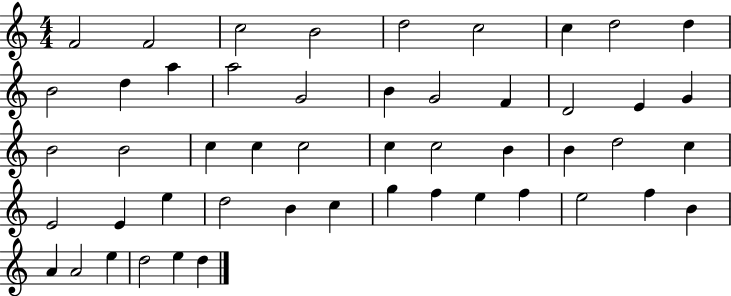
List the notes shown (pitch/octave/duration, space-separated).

F4/h F4/h C5/h B4/h D5/h C5/h C5/q D5/h D5/q B4/h D5/q A5/q A5/h G4/h B4/q G4/h F4/q D4/h E4/q G4/q B4/h B4/h C5/q C5/q C5/h C5/q C5/h B4/q B4/q D5/h C5/q E4/h E4/q E5/q D5/h B4/q C5/q G5/q F5/q E5/q F5/q E5/h F5/q B4/q A4/q A4/h E5/q D5/h E5/q D5/q